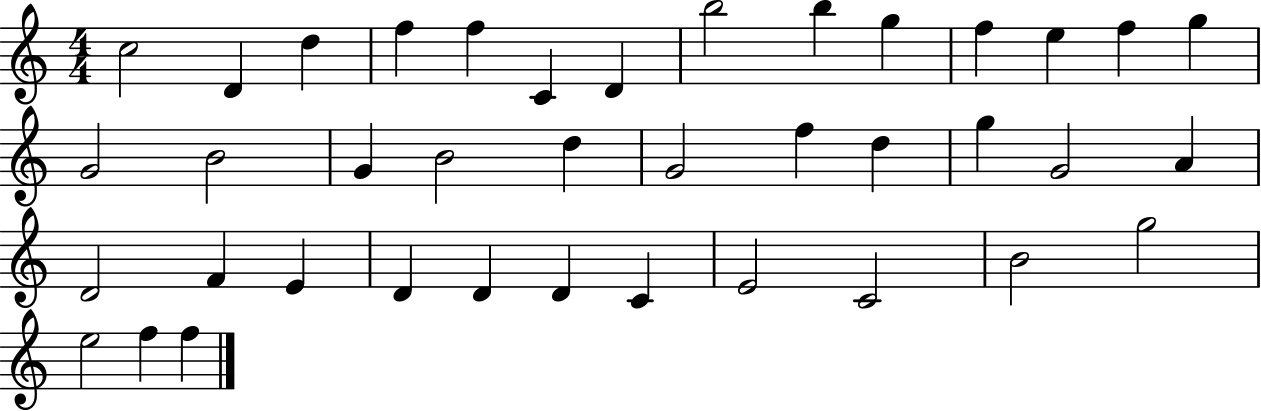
{
  \clef treble
  \numericTimeSignature
  \time 4/4
  \key c \major
  c''2 d'4 d''4 | f''4 f''4 c'4 d'4 | b''2 b''4 g''4 | f''4 e''4 f''4 g''4 | \break g'2 b'2 | g'4 b'2 d''4 | g'2 f''4 d''4 | g''4 g'2 a'4 | \break d'2 f'4 e'4 | d'4 d'4 d'4 c'4 | e'2 c'2 | b'2 g''2 | \break e''2 f''4 f''4 | \bar "|."
}